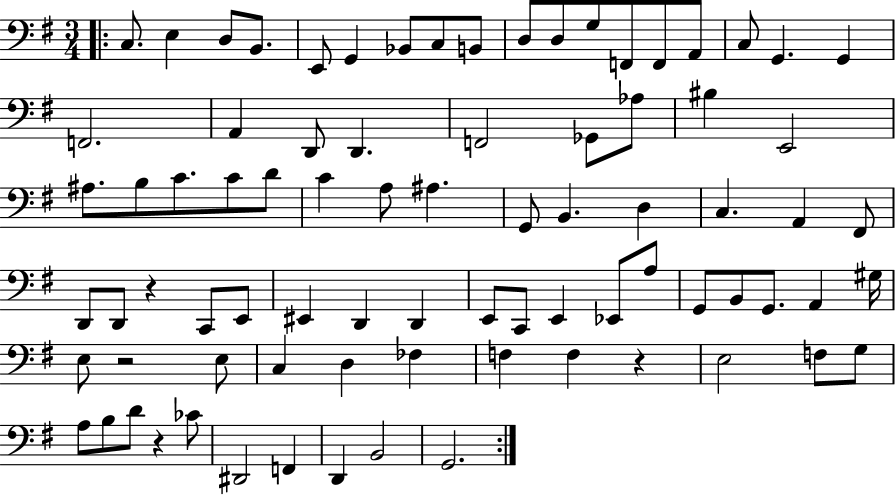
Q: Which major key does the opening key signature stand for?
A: G major